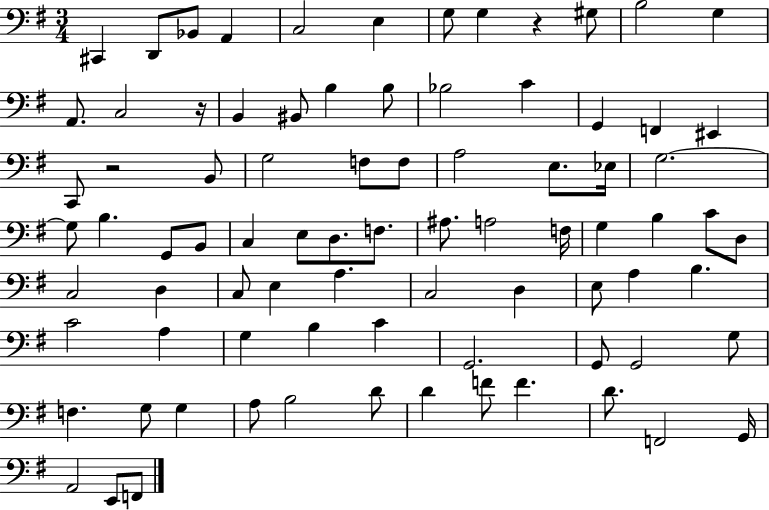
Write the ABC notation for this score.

X:1
T:
M:3/4
L:1/8
K:G clef=bass
^C,,2 D,, _B,, A,,2 | C,4 E,2 | G, G,2 z2 ^G, | B,4 G,2 |
A,,3/2 C,4 z/2 | B,,2 ^B,, =B,2 =B, | _B,4 C2 | G,,2 =F,,2 ^E,,2 |
C,, z4 B,, | G,4 =F, =F, | A,4 E,3/2 _E,/2 | G,6- |
G, B,3 G,, B,, | C,2 E, D,3/2 =F,3/2 | ^A,3/2 =A,4 =F,/2 | G,2 B,2 C D, |
C,4 D,2 | C, E,2 A,3 | C,4 D,2 | E, A,2 B,3 |
C4 A,2 | G,2 B,2 C2 | G,,6 | G,, G,,4 G, |
=F,3 G, G,2 | A, B,4 D | D2 =F =F3 | D3/2 =F,,4 G,,/2 |
A,,4 E,, =F,, |]